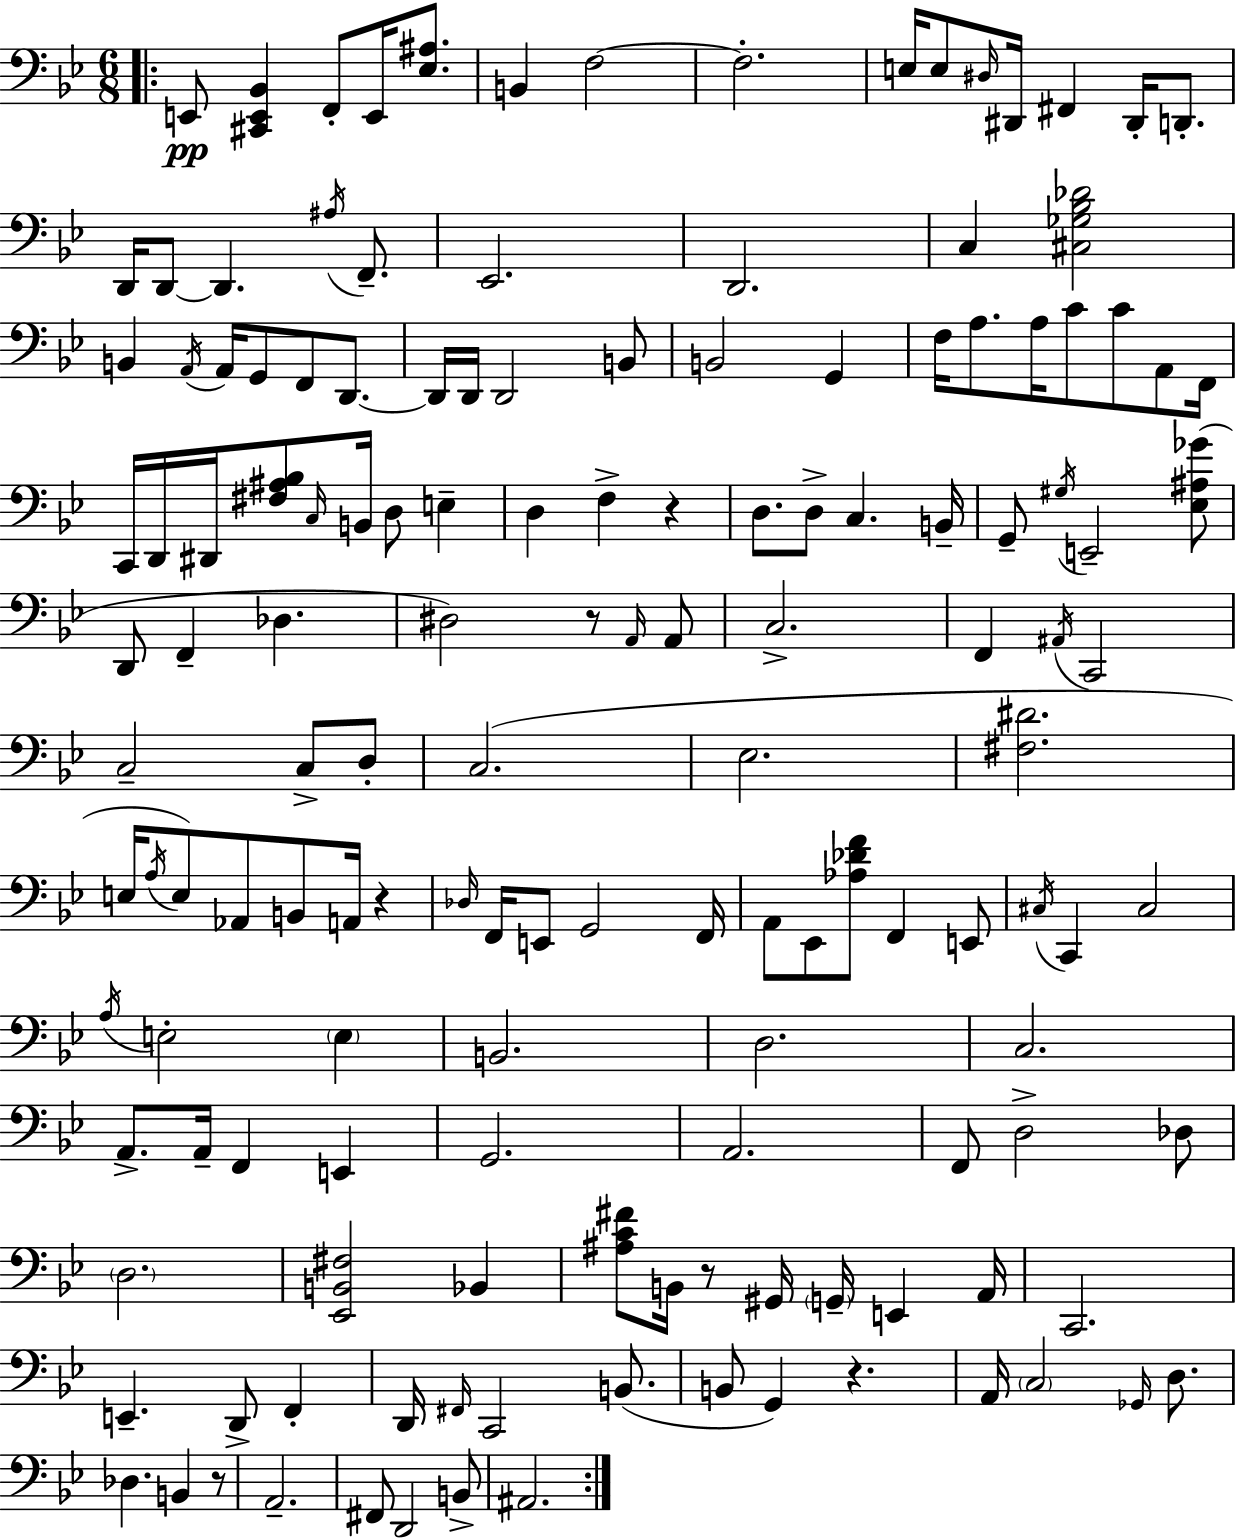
X:1
T:
M:6/8
L:1/8
K:Gm clef=bass
|: !pp!=E,, [^C,,=E,,B,,]2 .F,, =E,,/2 [_E,^A,]3/2 | =B,,2 F,4- | .F,6 | =E,/2 =E, {^D,/2} ^D,,/2 ^F,,2 .^D,,/2 .=D,,3/2 |
D,,/2 D,,- D,,3 {/^A,/2} !tenuto!F,,3/2 | E,,6 | D,,6 | C,2 [^C,_G,B,_D]4 |
=B,,2 {/A,,/2} A,,/2 G,, F,, D,,3/2- | D,,/2 D,,/2 D,,4 =B,, | =B,,4 G,,2 | F,/2 A,3/2 A,/2 C C A,, F,,/2 |
C,,/2 D,,/2 ^D,,/2 [^F,^A,B,] {C,/2} =B,,/2 =D, !tenuto!=E,2 | D,2 !accent!F,2 z2 | D,3/2 !accent!D, C,3 !tenuto!=B,,/2 | !tenuto!G,, {/^G,/2} !tenuto!=E,,4 ([_E,^A,_G] |
D,, !tenuto!F,,2 _D,3 | ^D,4) z {A,,/2} A,, | !accent!C,6 | F,,2 {/^A,,/2} C,,4 |
!tenuto!C,4 !accent!C, .D, | (C,6 | E,6 | [^F,^D]6 |
=E,/2 {/A,/2} =E,) _A,, =B,, =A,,/2 z2 | {_D,/2} F,,/2 =E,, G,,4 F,,/2 | A,, E,, [_A,_DF] F,,2 =E,, | {/^C,/2} =C,,2 ^C,4 |
{/A,/2} .=E,4 =E,2 | =B,,6 | D,6 | C,6 |
!accent!A,,3/2 !tenuto!A,,/2 F,,2 =E,,2 | G,,6 | A,,6 | F,, !accent!D,4 _D, |
D,6 | [E,,=B,,^F,]4 _B,,2 | [^A,C^F] =B,,/2 z ^G,,/2 !tenuto!=G,,/2 =E,,2 =A,,/2 | C,,6 |
!tenuto!=E,,3 !accent!D,, .F,,2 | D,,/2 {^F,,/2} C,,4 (=B,,3/2 | =B,, G,,2) z3 | A,,/2 C,4 {_G,,/2} D,3/2 |
_D,3 =B,,2 z | !tenuto!A,,6 | ^F,, D,,4 !accent!=B,, | ^A,,6 :|